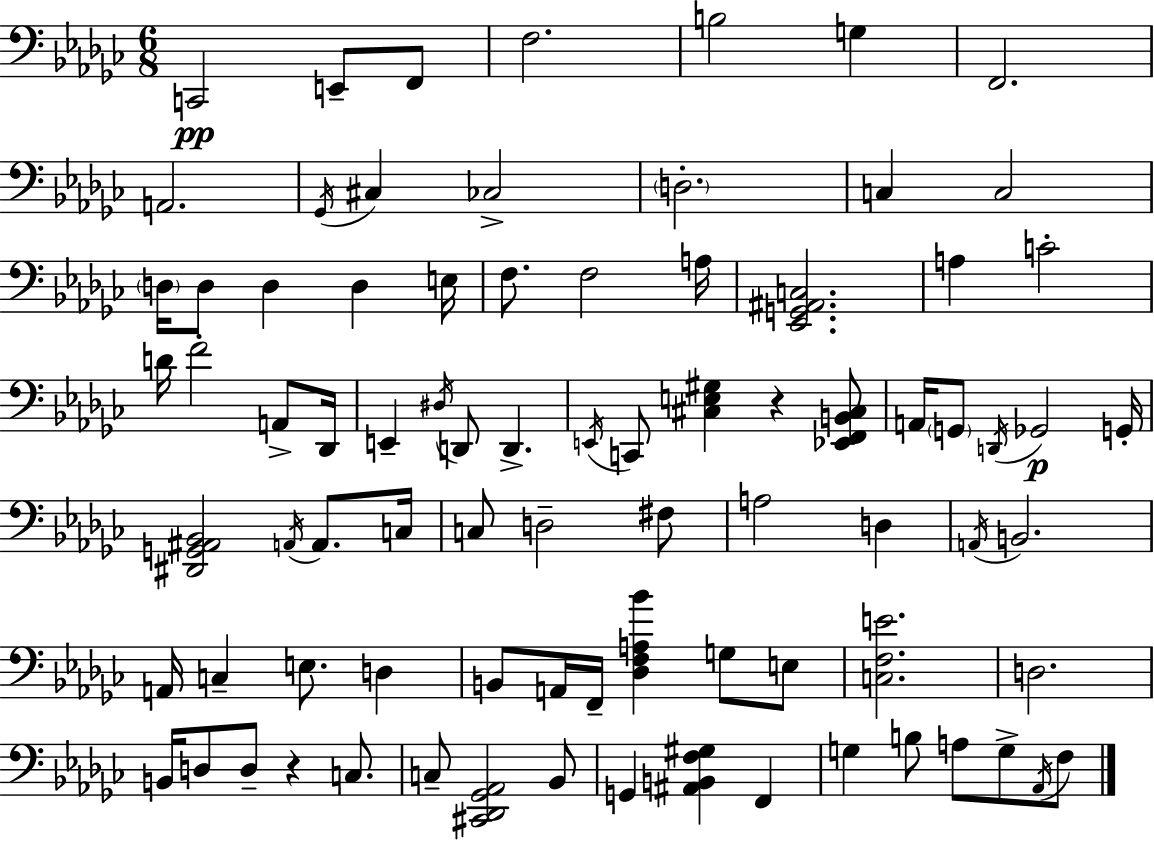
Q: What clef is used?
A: bass